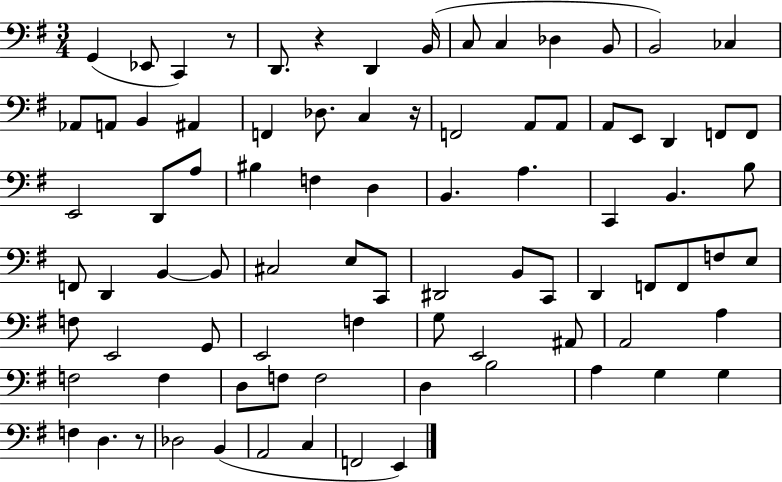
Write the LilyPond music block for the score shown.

{
  \clef bass
  \numericTimeSignature
  \time 3/4
  \key g \major
  g,4( ees,8 c,4) r8 | d,8. r4 d,4 b,16( | c8 c4 des4 b,8 | b,2) ces4 | \break aes,8 a,8 b,4 ais,4 | f,4 des8. c4 r16 | f,2 a,8 a,8 | a,8 e,8 d,4 f,8 f,8 | \break e,2 d,8 a8 | bis4 f4 d4 | b,4. a4. | c,4 b,4. b8 | \break f,8 d,4 b,4~ b,8 | cis2 e8 c,8 | dis,2 b,8 c,8 | d,4 f,8 f,8 f8 e8 | \break f8 e,2 g,8 | e,2 f4 | g8 e,2 ais,8 | a,2 a4 | \break f2 f4 | d8 f8 f2 | d4 b2 | a4 g4 g4 | \break f4 d4. r8 | des2 b,4( | a,2 c4 | f,2 e,4) | \break \bar "|."
}